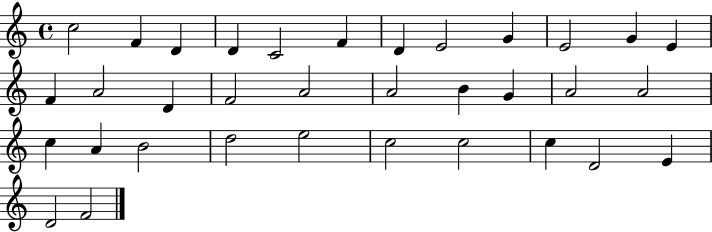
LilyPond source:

{
  \clef treble
  \time 4/4
  \defaultTimeSignature
  \key c \major
  c''2 f'4 d'4 | d'4 c'2 f'4 | d'4 e'2 g'4 | e'2 g'4 e'4 | \break f'4 a'2 d'4 | f'2 a'2 | a'2 b'4 g'4 | a'2 a'2 | \break c''4 a'4 b'2 | d''2 e''2 | c''2 c''2 | c''4 d'2 e'4 | \break d'2 f'2 | \bar "|."
}